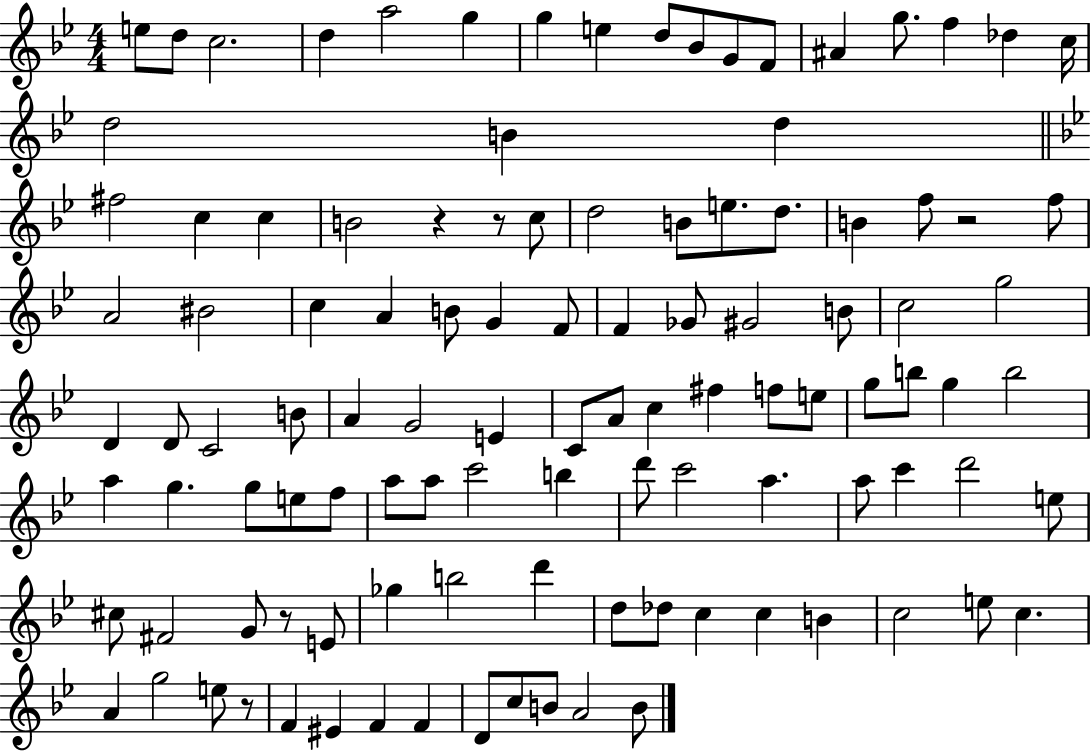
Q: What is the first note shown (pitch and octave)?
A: E5